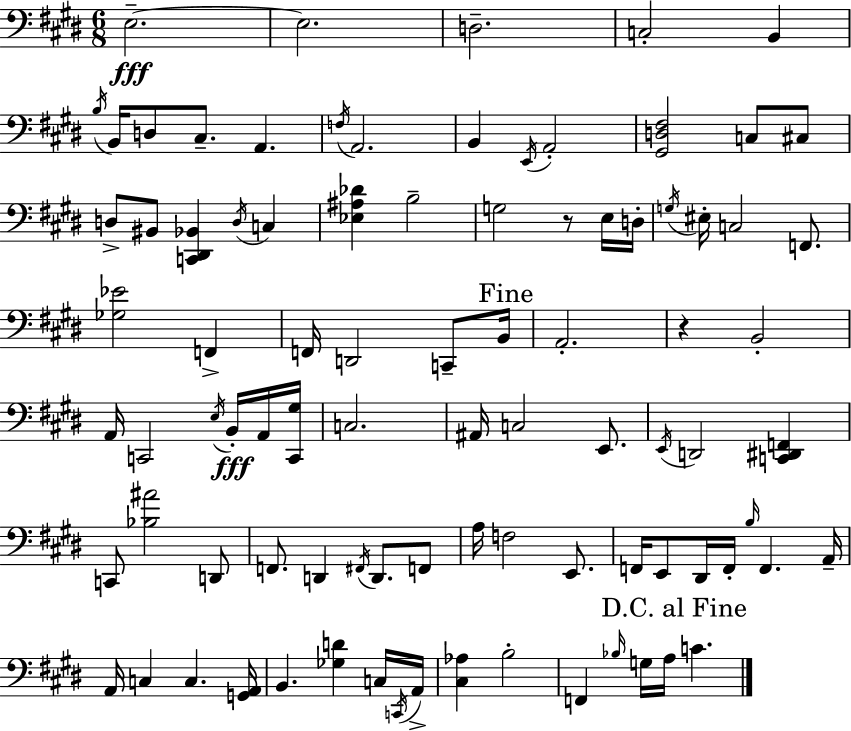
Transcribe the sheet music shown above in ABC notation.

X:1
T:
M:6/8
L:1/8
K:E clef=bass
!fff!!tenuto!E,6- | E,6 | !tenuto!=D,6 | .=C,4 B,,2 |
{/B,/2} B,,/2 =D, !tenuto!C,3/2 A,,3 | {/=F,/2} A,,6 | B,,2 {/E,,/2} .A,,4 | [G,,=D,F,]4 =C, ^C, |
!accent!=D, ^B,, [=C,,^D,,_B,,]2 {/=D,/2} =C,2 | [_E,^A,_D]2 !tenuto!B,4 | =G,4 z E,/2 .=D,/2 | {/=G,/2} .^E,/2 =C,4 =F,,3/2 |
[_G,_E]4 !accent!=F,,2 | =F,,/2 =D,,4 !tenuto!=C,, B,,/2 "^Fine"| .A,,6 | z2 .B,,4 |
A,,/2 =C,,4 {/E,/2} !fff!.B,,/2 A,,/2 [=C,,G,]/2 | =C,6 | ^A,,/2 =C,4 E,,3/2 | {/E,,/2} =D,,4 [=C,,^D,,=F,,]2 |
=C,, [_B,^A]4 =D,, | =F,,3/2 =D,,2 {/^F,,/2} =D,,3/2 =F,, | A,/2 =F,4 E,,3/2 | =F,,/2 E,, D,,/2 .=F,,/2 {B,/2} =F,,3 !tenuto!A,,/2 |
A,,/2 =C,2 =C,3 [=G,,A,,]/2 | B,,3 [_G,=D]2 =C,/2 {/=C,,/2} !accent!A,,/2 | [C,_A,]2 .B,4 | =F,,2 {_B,/2} =G,/2 A,/2 =C3 "^D.C. al Fine"|]